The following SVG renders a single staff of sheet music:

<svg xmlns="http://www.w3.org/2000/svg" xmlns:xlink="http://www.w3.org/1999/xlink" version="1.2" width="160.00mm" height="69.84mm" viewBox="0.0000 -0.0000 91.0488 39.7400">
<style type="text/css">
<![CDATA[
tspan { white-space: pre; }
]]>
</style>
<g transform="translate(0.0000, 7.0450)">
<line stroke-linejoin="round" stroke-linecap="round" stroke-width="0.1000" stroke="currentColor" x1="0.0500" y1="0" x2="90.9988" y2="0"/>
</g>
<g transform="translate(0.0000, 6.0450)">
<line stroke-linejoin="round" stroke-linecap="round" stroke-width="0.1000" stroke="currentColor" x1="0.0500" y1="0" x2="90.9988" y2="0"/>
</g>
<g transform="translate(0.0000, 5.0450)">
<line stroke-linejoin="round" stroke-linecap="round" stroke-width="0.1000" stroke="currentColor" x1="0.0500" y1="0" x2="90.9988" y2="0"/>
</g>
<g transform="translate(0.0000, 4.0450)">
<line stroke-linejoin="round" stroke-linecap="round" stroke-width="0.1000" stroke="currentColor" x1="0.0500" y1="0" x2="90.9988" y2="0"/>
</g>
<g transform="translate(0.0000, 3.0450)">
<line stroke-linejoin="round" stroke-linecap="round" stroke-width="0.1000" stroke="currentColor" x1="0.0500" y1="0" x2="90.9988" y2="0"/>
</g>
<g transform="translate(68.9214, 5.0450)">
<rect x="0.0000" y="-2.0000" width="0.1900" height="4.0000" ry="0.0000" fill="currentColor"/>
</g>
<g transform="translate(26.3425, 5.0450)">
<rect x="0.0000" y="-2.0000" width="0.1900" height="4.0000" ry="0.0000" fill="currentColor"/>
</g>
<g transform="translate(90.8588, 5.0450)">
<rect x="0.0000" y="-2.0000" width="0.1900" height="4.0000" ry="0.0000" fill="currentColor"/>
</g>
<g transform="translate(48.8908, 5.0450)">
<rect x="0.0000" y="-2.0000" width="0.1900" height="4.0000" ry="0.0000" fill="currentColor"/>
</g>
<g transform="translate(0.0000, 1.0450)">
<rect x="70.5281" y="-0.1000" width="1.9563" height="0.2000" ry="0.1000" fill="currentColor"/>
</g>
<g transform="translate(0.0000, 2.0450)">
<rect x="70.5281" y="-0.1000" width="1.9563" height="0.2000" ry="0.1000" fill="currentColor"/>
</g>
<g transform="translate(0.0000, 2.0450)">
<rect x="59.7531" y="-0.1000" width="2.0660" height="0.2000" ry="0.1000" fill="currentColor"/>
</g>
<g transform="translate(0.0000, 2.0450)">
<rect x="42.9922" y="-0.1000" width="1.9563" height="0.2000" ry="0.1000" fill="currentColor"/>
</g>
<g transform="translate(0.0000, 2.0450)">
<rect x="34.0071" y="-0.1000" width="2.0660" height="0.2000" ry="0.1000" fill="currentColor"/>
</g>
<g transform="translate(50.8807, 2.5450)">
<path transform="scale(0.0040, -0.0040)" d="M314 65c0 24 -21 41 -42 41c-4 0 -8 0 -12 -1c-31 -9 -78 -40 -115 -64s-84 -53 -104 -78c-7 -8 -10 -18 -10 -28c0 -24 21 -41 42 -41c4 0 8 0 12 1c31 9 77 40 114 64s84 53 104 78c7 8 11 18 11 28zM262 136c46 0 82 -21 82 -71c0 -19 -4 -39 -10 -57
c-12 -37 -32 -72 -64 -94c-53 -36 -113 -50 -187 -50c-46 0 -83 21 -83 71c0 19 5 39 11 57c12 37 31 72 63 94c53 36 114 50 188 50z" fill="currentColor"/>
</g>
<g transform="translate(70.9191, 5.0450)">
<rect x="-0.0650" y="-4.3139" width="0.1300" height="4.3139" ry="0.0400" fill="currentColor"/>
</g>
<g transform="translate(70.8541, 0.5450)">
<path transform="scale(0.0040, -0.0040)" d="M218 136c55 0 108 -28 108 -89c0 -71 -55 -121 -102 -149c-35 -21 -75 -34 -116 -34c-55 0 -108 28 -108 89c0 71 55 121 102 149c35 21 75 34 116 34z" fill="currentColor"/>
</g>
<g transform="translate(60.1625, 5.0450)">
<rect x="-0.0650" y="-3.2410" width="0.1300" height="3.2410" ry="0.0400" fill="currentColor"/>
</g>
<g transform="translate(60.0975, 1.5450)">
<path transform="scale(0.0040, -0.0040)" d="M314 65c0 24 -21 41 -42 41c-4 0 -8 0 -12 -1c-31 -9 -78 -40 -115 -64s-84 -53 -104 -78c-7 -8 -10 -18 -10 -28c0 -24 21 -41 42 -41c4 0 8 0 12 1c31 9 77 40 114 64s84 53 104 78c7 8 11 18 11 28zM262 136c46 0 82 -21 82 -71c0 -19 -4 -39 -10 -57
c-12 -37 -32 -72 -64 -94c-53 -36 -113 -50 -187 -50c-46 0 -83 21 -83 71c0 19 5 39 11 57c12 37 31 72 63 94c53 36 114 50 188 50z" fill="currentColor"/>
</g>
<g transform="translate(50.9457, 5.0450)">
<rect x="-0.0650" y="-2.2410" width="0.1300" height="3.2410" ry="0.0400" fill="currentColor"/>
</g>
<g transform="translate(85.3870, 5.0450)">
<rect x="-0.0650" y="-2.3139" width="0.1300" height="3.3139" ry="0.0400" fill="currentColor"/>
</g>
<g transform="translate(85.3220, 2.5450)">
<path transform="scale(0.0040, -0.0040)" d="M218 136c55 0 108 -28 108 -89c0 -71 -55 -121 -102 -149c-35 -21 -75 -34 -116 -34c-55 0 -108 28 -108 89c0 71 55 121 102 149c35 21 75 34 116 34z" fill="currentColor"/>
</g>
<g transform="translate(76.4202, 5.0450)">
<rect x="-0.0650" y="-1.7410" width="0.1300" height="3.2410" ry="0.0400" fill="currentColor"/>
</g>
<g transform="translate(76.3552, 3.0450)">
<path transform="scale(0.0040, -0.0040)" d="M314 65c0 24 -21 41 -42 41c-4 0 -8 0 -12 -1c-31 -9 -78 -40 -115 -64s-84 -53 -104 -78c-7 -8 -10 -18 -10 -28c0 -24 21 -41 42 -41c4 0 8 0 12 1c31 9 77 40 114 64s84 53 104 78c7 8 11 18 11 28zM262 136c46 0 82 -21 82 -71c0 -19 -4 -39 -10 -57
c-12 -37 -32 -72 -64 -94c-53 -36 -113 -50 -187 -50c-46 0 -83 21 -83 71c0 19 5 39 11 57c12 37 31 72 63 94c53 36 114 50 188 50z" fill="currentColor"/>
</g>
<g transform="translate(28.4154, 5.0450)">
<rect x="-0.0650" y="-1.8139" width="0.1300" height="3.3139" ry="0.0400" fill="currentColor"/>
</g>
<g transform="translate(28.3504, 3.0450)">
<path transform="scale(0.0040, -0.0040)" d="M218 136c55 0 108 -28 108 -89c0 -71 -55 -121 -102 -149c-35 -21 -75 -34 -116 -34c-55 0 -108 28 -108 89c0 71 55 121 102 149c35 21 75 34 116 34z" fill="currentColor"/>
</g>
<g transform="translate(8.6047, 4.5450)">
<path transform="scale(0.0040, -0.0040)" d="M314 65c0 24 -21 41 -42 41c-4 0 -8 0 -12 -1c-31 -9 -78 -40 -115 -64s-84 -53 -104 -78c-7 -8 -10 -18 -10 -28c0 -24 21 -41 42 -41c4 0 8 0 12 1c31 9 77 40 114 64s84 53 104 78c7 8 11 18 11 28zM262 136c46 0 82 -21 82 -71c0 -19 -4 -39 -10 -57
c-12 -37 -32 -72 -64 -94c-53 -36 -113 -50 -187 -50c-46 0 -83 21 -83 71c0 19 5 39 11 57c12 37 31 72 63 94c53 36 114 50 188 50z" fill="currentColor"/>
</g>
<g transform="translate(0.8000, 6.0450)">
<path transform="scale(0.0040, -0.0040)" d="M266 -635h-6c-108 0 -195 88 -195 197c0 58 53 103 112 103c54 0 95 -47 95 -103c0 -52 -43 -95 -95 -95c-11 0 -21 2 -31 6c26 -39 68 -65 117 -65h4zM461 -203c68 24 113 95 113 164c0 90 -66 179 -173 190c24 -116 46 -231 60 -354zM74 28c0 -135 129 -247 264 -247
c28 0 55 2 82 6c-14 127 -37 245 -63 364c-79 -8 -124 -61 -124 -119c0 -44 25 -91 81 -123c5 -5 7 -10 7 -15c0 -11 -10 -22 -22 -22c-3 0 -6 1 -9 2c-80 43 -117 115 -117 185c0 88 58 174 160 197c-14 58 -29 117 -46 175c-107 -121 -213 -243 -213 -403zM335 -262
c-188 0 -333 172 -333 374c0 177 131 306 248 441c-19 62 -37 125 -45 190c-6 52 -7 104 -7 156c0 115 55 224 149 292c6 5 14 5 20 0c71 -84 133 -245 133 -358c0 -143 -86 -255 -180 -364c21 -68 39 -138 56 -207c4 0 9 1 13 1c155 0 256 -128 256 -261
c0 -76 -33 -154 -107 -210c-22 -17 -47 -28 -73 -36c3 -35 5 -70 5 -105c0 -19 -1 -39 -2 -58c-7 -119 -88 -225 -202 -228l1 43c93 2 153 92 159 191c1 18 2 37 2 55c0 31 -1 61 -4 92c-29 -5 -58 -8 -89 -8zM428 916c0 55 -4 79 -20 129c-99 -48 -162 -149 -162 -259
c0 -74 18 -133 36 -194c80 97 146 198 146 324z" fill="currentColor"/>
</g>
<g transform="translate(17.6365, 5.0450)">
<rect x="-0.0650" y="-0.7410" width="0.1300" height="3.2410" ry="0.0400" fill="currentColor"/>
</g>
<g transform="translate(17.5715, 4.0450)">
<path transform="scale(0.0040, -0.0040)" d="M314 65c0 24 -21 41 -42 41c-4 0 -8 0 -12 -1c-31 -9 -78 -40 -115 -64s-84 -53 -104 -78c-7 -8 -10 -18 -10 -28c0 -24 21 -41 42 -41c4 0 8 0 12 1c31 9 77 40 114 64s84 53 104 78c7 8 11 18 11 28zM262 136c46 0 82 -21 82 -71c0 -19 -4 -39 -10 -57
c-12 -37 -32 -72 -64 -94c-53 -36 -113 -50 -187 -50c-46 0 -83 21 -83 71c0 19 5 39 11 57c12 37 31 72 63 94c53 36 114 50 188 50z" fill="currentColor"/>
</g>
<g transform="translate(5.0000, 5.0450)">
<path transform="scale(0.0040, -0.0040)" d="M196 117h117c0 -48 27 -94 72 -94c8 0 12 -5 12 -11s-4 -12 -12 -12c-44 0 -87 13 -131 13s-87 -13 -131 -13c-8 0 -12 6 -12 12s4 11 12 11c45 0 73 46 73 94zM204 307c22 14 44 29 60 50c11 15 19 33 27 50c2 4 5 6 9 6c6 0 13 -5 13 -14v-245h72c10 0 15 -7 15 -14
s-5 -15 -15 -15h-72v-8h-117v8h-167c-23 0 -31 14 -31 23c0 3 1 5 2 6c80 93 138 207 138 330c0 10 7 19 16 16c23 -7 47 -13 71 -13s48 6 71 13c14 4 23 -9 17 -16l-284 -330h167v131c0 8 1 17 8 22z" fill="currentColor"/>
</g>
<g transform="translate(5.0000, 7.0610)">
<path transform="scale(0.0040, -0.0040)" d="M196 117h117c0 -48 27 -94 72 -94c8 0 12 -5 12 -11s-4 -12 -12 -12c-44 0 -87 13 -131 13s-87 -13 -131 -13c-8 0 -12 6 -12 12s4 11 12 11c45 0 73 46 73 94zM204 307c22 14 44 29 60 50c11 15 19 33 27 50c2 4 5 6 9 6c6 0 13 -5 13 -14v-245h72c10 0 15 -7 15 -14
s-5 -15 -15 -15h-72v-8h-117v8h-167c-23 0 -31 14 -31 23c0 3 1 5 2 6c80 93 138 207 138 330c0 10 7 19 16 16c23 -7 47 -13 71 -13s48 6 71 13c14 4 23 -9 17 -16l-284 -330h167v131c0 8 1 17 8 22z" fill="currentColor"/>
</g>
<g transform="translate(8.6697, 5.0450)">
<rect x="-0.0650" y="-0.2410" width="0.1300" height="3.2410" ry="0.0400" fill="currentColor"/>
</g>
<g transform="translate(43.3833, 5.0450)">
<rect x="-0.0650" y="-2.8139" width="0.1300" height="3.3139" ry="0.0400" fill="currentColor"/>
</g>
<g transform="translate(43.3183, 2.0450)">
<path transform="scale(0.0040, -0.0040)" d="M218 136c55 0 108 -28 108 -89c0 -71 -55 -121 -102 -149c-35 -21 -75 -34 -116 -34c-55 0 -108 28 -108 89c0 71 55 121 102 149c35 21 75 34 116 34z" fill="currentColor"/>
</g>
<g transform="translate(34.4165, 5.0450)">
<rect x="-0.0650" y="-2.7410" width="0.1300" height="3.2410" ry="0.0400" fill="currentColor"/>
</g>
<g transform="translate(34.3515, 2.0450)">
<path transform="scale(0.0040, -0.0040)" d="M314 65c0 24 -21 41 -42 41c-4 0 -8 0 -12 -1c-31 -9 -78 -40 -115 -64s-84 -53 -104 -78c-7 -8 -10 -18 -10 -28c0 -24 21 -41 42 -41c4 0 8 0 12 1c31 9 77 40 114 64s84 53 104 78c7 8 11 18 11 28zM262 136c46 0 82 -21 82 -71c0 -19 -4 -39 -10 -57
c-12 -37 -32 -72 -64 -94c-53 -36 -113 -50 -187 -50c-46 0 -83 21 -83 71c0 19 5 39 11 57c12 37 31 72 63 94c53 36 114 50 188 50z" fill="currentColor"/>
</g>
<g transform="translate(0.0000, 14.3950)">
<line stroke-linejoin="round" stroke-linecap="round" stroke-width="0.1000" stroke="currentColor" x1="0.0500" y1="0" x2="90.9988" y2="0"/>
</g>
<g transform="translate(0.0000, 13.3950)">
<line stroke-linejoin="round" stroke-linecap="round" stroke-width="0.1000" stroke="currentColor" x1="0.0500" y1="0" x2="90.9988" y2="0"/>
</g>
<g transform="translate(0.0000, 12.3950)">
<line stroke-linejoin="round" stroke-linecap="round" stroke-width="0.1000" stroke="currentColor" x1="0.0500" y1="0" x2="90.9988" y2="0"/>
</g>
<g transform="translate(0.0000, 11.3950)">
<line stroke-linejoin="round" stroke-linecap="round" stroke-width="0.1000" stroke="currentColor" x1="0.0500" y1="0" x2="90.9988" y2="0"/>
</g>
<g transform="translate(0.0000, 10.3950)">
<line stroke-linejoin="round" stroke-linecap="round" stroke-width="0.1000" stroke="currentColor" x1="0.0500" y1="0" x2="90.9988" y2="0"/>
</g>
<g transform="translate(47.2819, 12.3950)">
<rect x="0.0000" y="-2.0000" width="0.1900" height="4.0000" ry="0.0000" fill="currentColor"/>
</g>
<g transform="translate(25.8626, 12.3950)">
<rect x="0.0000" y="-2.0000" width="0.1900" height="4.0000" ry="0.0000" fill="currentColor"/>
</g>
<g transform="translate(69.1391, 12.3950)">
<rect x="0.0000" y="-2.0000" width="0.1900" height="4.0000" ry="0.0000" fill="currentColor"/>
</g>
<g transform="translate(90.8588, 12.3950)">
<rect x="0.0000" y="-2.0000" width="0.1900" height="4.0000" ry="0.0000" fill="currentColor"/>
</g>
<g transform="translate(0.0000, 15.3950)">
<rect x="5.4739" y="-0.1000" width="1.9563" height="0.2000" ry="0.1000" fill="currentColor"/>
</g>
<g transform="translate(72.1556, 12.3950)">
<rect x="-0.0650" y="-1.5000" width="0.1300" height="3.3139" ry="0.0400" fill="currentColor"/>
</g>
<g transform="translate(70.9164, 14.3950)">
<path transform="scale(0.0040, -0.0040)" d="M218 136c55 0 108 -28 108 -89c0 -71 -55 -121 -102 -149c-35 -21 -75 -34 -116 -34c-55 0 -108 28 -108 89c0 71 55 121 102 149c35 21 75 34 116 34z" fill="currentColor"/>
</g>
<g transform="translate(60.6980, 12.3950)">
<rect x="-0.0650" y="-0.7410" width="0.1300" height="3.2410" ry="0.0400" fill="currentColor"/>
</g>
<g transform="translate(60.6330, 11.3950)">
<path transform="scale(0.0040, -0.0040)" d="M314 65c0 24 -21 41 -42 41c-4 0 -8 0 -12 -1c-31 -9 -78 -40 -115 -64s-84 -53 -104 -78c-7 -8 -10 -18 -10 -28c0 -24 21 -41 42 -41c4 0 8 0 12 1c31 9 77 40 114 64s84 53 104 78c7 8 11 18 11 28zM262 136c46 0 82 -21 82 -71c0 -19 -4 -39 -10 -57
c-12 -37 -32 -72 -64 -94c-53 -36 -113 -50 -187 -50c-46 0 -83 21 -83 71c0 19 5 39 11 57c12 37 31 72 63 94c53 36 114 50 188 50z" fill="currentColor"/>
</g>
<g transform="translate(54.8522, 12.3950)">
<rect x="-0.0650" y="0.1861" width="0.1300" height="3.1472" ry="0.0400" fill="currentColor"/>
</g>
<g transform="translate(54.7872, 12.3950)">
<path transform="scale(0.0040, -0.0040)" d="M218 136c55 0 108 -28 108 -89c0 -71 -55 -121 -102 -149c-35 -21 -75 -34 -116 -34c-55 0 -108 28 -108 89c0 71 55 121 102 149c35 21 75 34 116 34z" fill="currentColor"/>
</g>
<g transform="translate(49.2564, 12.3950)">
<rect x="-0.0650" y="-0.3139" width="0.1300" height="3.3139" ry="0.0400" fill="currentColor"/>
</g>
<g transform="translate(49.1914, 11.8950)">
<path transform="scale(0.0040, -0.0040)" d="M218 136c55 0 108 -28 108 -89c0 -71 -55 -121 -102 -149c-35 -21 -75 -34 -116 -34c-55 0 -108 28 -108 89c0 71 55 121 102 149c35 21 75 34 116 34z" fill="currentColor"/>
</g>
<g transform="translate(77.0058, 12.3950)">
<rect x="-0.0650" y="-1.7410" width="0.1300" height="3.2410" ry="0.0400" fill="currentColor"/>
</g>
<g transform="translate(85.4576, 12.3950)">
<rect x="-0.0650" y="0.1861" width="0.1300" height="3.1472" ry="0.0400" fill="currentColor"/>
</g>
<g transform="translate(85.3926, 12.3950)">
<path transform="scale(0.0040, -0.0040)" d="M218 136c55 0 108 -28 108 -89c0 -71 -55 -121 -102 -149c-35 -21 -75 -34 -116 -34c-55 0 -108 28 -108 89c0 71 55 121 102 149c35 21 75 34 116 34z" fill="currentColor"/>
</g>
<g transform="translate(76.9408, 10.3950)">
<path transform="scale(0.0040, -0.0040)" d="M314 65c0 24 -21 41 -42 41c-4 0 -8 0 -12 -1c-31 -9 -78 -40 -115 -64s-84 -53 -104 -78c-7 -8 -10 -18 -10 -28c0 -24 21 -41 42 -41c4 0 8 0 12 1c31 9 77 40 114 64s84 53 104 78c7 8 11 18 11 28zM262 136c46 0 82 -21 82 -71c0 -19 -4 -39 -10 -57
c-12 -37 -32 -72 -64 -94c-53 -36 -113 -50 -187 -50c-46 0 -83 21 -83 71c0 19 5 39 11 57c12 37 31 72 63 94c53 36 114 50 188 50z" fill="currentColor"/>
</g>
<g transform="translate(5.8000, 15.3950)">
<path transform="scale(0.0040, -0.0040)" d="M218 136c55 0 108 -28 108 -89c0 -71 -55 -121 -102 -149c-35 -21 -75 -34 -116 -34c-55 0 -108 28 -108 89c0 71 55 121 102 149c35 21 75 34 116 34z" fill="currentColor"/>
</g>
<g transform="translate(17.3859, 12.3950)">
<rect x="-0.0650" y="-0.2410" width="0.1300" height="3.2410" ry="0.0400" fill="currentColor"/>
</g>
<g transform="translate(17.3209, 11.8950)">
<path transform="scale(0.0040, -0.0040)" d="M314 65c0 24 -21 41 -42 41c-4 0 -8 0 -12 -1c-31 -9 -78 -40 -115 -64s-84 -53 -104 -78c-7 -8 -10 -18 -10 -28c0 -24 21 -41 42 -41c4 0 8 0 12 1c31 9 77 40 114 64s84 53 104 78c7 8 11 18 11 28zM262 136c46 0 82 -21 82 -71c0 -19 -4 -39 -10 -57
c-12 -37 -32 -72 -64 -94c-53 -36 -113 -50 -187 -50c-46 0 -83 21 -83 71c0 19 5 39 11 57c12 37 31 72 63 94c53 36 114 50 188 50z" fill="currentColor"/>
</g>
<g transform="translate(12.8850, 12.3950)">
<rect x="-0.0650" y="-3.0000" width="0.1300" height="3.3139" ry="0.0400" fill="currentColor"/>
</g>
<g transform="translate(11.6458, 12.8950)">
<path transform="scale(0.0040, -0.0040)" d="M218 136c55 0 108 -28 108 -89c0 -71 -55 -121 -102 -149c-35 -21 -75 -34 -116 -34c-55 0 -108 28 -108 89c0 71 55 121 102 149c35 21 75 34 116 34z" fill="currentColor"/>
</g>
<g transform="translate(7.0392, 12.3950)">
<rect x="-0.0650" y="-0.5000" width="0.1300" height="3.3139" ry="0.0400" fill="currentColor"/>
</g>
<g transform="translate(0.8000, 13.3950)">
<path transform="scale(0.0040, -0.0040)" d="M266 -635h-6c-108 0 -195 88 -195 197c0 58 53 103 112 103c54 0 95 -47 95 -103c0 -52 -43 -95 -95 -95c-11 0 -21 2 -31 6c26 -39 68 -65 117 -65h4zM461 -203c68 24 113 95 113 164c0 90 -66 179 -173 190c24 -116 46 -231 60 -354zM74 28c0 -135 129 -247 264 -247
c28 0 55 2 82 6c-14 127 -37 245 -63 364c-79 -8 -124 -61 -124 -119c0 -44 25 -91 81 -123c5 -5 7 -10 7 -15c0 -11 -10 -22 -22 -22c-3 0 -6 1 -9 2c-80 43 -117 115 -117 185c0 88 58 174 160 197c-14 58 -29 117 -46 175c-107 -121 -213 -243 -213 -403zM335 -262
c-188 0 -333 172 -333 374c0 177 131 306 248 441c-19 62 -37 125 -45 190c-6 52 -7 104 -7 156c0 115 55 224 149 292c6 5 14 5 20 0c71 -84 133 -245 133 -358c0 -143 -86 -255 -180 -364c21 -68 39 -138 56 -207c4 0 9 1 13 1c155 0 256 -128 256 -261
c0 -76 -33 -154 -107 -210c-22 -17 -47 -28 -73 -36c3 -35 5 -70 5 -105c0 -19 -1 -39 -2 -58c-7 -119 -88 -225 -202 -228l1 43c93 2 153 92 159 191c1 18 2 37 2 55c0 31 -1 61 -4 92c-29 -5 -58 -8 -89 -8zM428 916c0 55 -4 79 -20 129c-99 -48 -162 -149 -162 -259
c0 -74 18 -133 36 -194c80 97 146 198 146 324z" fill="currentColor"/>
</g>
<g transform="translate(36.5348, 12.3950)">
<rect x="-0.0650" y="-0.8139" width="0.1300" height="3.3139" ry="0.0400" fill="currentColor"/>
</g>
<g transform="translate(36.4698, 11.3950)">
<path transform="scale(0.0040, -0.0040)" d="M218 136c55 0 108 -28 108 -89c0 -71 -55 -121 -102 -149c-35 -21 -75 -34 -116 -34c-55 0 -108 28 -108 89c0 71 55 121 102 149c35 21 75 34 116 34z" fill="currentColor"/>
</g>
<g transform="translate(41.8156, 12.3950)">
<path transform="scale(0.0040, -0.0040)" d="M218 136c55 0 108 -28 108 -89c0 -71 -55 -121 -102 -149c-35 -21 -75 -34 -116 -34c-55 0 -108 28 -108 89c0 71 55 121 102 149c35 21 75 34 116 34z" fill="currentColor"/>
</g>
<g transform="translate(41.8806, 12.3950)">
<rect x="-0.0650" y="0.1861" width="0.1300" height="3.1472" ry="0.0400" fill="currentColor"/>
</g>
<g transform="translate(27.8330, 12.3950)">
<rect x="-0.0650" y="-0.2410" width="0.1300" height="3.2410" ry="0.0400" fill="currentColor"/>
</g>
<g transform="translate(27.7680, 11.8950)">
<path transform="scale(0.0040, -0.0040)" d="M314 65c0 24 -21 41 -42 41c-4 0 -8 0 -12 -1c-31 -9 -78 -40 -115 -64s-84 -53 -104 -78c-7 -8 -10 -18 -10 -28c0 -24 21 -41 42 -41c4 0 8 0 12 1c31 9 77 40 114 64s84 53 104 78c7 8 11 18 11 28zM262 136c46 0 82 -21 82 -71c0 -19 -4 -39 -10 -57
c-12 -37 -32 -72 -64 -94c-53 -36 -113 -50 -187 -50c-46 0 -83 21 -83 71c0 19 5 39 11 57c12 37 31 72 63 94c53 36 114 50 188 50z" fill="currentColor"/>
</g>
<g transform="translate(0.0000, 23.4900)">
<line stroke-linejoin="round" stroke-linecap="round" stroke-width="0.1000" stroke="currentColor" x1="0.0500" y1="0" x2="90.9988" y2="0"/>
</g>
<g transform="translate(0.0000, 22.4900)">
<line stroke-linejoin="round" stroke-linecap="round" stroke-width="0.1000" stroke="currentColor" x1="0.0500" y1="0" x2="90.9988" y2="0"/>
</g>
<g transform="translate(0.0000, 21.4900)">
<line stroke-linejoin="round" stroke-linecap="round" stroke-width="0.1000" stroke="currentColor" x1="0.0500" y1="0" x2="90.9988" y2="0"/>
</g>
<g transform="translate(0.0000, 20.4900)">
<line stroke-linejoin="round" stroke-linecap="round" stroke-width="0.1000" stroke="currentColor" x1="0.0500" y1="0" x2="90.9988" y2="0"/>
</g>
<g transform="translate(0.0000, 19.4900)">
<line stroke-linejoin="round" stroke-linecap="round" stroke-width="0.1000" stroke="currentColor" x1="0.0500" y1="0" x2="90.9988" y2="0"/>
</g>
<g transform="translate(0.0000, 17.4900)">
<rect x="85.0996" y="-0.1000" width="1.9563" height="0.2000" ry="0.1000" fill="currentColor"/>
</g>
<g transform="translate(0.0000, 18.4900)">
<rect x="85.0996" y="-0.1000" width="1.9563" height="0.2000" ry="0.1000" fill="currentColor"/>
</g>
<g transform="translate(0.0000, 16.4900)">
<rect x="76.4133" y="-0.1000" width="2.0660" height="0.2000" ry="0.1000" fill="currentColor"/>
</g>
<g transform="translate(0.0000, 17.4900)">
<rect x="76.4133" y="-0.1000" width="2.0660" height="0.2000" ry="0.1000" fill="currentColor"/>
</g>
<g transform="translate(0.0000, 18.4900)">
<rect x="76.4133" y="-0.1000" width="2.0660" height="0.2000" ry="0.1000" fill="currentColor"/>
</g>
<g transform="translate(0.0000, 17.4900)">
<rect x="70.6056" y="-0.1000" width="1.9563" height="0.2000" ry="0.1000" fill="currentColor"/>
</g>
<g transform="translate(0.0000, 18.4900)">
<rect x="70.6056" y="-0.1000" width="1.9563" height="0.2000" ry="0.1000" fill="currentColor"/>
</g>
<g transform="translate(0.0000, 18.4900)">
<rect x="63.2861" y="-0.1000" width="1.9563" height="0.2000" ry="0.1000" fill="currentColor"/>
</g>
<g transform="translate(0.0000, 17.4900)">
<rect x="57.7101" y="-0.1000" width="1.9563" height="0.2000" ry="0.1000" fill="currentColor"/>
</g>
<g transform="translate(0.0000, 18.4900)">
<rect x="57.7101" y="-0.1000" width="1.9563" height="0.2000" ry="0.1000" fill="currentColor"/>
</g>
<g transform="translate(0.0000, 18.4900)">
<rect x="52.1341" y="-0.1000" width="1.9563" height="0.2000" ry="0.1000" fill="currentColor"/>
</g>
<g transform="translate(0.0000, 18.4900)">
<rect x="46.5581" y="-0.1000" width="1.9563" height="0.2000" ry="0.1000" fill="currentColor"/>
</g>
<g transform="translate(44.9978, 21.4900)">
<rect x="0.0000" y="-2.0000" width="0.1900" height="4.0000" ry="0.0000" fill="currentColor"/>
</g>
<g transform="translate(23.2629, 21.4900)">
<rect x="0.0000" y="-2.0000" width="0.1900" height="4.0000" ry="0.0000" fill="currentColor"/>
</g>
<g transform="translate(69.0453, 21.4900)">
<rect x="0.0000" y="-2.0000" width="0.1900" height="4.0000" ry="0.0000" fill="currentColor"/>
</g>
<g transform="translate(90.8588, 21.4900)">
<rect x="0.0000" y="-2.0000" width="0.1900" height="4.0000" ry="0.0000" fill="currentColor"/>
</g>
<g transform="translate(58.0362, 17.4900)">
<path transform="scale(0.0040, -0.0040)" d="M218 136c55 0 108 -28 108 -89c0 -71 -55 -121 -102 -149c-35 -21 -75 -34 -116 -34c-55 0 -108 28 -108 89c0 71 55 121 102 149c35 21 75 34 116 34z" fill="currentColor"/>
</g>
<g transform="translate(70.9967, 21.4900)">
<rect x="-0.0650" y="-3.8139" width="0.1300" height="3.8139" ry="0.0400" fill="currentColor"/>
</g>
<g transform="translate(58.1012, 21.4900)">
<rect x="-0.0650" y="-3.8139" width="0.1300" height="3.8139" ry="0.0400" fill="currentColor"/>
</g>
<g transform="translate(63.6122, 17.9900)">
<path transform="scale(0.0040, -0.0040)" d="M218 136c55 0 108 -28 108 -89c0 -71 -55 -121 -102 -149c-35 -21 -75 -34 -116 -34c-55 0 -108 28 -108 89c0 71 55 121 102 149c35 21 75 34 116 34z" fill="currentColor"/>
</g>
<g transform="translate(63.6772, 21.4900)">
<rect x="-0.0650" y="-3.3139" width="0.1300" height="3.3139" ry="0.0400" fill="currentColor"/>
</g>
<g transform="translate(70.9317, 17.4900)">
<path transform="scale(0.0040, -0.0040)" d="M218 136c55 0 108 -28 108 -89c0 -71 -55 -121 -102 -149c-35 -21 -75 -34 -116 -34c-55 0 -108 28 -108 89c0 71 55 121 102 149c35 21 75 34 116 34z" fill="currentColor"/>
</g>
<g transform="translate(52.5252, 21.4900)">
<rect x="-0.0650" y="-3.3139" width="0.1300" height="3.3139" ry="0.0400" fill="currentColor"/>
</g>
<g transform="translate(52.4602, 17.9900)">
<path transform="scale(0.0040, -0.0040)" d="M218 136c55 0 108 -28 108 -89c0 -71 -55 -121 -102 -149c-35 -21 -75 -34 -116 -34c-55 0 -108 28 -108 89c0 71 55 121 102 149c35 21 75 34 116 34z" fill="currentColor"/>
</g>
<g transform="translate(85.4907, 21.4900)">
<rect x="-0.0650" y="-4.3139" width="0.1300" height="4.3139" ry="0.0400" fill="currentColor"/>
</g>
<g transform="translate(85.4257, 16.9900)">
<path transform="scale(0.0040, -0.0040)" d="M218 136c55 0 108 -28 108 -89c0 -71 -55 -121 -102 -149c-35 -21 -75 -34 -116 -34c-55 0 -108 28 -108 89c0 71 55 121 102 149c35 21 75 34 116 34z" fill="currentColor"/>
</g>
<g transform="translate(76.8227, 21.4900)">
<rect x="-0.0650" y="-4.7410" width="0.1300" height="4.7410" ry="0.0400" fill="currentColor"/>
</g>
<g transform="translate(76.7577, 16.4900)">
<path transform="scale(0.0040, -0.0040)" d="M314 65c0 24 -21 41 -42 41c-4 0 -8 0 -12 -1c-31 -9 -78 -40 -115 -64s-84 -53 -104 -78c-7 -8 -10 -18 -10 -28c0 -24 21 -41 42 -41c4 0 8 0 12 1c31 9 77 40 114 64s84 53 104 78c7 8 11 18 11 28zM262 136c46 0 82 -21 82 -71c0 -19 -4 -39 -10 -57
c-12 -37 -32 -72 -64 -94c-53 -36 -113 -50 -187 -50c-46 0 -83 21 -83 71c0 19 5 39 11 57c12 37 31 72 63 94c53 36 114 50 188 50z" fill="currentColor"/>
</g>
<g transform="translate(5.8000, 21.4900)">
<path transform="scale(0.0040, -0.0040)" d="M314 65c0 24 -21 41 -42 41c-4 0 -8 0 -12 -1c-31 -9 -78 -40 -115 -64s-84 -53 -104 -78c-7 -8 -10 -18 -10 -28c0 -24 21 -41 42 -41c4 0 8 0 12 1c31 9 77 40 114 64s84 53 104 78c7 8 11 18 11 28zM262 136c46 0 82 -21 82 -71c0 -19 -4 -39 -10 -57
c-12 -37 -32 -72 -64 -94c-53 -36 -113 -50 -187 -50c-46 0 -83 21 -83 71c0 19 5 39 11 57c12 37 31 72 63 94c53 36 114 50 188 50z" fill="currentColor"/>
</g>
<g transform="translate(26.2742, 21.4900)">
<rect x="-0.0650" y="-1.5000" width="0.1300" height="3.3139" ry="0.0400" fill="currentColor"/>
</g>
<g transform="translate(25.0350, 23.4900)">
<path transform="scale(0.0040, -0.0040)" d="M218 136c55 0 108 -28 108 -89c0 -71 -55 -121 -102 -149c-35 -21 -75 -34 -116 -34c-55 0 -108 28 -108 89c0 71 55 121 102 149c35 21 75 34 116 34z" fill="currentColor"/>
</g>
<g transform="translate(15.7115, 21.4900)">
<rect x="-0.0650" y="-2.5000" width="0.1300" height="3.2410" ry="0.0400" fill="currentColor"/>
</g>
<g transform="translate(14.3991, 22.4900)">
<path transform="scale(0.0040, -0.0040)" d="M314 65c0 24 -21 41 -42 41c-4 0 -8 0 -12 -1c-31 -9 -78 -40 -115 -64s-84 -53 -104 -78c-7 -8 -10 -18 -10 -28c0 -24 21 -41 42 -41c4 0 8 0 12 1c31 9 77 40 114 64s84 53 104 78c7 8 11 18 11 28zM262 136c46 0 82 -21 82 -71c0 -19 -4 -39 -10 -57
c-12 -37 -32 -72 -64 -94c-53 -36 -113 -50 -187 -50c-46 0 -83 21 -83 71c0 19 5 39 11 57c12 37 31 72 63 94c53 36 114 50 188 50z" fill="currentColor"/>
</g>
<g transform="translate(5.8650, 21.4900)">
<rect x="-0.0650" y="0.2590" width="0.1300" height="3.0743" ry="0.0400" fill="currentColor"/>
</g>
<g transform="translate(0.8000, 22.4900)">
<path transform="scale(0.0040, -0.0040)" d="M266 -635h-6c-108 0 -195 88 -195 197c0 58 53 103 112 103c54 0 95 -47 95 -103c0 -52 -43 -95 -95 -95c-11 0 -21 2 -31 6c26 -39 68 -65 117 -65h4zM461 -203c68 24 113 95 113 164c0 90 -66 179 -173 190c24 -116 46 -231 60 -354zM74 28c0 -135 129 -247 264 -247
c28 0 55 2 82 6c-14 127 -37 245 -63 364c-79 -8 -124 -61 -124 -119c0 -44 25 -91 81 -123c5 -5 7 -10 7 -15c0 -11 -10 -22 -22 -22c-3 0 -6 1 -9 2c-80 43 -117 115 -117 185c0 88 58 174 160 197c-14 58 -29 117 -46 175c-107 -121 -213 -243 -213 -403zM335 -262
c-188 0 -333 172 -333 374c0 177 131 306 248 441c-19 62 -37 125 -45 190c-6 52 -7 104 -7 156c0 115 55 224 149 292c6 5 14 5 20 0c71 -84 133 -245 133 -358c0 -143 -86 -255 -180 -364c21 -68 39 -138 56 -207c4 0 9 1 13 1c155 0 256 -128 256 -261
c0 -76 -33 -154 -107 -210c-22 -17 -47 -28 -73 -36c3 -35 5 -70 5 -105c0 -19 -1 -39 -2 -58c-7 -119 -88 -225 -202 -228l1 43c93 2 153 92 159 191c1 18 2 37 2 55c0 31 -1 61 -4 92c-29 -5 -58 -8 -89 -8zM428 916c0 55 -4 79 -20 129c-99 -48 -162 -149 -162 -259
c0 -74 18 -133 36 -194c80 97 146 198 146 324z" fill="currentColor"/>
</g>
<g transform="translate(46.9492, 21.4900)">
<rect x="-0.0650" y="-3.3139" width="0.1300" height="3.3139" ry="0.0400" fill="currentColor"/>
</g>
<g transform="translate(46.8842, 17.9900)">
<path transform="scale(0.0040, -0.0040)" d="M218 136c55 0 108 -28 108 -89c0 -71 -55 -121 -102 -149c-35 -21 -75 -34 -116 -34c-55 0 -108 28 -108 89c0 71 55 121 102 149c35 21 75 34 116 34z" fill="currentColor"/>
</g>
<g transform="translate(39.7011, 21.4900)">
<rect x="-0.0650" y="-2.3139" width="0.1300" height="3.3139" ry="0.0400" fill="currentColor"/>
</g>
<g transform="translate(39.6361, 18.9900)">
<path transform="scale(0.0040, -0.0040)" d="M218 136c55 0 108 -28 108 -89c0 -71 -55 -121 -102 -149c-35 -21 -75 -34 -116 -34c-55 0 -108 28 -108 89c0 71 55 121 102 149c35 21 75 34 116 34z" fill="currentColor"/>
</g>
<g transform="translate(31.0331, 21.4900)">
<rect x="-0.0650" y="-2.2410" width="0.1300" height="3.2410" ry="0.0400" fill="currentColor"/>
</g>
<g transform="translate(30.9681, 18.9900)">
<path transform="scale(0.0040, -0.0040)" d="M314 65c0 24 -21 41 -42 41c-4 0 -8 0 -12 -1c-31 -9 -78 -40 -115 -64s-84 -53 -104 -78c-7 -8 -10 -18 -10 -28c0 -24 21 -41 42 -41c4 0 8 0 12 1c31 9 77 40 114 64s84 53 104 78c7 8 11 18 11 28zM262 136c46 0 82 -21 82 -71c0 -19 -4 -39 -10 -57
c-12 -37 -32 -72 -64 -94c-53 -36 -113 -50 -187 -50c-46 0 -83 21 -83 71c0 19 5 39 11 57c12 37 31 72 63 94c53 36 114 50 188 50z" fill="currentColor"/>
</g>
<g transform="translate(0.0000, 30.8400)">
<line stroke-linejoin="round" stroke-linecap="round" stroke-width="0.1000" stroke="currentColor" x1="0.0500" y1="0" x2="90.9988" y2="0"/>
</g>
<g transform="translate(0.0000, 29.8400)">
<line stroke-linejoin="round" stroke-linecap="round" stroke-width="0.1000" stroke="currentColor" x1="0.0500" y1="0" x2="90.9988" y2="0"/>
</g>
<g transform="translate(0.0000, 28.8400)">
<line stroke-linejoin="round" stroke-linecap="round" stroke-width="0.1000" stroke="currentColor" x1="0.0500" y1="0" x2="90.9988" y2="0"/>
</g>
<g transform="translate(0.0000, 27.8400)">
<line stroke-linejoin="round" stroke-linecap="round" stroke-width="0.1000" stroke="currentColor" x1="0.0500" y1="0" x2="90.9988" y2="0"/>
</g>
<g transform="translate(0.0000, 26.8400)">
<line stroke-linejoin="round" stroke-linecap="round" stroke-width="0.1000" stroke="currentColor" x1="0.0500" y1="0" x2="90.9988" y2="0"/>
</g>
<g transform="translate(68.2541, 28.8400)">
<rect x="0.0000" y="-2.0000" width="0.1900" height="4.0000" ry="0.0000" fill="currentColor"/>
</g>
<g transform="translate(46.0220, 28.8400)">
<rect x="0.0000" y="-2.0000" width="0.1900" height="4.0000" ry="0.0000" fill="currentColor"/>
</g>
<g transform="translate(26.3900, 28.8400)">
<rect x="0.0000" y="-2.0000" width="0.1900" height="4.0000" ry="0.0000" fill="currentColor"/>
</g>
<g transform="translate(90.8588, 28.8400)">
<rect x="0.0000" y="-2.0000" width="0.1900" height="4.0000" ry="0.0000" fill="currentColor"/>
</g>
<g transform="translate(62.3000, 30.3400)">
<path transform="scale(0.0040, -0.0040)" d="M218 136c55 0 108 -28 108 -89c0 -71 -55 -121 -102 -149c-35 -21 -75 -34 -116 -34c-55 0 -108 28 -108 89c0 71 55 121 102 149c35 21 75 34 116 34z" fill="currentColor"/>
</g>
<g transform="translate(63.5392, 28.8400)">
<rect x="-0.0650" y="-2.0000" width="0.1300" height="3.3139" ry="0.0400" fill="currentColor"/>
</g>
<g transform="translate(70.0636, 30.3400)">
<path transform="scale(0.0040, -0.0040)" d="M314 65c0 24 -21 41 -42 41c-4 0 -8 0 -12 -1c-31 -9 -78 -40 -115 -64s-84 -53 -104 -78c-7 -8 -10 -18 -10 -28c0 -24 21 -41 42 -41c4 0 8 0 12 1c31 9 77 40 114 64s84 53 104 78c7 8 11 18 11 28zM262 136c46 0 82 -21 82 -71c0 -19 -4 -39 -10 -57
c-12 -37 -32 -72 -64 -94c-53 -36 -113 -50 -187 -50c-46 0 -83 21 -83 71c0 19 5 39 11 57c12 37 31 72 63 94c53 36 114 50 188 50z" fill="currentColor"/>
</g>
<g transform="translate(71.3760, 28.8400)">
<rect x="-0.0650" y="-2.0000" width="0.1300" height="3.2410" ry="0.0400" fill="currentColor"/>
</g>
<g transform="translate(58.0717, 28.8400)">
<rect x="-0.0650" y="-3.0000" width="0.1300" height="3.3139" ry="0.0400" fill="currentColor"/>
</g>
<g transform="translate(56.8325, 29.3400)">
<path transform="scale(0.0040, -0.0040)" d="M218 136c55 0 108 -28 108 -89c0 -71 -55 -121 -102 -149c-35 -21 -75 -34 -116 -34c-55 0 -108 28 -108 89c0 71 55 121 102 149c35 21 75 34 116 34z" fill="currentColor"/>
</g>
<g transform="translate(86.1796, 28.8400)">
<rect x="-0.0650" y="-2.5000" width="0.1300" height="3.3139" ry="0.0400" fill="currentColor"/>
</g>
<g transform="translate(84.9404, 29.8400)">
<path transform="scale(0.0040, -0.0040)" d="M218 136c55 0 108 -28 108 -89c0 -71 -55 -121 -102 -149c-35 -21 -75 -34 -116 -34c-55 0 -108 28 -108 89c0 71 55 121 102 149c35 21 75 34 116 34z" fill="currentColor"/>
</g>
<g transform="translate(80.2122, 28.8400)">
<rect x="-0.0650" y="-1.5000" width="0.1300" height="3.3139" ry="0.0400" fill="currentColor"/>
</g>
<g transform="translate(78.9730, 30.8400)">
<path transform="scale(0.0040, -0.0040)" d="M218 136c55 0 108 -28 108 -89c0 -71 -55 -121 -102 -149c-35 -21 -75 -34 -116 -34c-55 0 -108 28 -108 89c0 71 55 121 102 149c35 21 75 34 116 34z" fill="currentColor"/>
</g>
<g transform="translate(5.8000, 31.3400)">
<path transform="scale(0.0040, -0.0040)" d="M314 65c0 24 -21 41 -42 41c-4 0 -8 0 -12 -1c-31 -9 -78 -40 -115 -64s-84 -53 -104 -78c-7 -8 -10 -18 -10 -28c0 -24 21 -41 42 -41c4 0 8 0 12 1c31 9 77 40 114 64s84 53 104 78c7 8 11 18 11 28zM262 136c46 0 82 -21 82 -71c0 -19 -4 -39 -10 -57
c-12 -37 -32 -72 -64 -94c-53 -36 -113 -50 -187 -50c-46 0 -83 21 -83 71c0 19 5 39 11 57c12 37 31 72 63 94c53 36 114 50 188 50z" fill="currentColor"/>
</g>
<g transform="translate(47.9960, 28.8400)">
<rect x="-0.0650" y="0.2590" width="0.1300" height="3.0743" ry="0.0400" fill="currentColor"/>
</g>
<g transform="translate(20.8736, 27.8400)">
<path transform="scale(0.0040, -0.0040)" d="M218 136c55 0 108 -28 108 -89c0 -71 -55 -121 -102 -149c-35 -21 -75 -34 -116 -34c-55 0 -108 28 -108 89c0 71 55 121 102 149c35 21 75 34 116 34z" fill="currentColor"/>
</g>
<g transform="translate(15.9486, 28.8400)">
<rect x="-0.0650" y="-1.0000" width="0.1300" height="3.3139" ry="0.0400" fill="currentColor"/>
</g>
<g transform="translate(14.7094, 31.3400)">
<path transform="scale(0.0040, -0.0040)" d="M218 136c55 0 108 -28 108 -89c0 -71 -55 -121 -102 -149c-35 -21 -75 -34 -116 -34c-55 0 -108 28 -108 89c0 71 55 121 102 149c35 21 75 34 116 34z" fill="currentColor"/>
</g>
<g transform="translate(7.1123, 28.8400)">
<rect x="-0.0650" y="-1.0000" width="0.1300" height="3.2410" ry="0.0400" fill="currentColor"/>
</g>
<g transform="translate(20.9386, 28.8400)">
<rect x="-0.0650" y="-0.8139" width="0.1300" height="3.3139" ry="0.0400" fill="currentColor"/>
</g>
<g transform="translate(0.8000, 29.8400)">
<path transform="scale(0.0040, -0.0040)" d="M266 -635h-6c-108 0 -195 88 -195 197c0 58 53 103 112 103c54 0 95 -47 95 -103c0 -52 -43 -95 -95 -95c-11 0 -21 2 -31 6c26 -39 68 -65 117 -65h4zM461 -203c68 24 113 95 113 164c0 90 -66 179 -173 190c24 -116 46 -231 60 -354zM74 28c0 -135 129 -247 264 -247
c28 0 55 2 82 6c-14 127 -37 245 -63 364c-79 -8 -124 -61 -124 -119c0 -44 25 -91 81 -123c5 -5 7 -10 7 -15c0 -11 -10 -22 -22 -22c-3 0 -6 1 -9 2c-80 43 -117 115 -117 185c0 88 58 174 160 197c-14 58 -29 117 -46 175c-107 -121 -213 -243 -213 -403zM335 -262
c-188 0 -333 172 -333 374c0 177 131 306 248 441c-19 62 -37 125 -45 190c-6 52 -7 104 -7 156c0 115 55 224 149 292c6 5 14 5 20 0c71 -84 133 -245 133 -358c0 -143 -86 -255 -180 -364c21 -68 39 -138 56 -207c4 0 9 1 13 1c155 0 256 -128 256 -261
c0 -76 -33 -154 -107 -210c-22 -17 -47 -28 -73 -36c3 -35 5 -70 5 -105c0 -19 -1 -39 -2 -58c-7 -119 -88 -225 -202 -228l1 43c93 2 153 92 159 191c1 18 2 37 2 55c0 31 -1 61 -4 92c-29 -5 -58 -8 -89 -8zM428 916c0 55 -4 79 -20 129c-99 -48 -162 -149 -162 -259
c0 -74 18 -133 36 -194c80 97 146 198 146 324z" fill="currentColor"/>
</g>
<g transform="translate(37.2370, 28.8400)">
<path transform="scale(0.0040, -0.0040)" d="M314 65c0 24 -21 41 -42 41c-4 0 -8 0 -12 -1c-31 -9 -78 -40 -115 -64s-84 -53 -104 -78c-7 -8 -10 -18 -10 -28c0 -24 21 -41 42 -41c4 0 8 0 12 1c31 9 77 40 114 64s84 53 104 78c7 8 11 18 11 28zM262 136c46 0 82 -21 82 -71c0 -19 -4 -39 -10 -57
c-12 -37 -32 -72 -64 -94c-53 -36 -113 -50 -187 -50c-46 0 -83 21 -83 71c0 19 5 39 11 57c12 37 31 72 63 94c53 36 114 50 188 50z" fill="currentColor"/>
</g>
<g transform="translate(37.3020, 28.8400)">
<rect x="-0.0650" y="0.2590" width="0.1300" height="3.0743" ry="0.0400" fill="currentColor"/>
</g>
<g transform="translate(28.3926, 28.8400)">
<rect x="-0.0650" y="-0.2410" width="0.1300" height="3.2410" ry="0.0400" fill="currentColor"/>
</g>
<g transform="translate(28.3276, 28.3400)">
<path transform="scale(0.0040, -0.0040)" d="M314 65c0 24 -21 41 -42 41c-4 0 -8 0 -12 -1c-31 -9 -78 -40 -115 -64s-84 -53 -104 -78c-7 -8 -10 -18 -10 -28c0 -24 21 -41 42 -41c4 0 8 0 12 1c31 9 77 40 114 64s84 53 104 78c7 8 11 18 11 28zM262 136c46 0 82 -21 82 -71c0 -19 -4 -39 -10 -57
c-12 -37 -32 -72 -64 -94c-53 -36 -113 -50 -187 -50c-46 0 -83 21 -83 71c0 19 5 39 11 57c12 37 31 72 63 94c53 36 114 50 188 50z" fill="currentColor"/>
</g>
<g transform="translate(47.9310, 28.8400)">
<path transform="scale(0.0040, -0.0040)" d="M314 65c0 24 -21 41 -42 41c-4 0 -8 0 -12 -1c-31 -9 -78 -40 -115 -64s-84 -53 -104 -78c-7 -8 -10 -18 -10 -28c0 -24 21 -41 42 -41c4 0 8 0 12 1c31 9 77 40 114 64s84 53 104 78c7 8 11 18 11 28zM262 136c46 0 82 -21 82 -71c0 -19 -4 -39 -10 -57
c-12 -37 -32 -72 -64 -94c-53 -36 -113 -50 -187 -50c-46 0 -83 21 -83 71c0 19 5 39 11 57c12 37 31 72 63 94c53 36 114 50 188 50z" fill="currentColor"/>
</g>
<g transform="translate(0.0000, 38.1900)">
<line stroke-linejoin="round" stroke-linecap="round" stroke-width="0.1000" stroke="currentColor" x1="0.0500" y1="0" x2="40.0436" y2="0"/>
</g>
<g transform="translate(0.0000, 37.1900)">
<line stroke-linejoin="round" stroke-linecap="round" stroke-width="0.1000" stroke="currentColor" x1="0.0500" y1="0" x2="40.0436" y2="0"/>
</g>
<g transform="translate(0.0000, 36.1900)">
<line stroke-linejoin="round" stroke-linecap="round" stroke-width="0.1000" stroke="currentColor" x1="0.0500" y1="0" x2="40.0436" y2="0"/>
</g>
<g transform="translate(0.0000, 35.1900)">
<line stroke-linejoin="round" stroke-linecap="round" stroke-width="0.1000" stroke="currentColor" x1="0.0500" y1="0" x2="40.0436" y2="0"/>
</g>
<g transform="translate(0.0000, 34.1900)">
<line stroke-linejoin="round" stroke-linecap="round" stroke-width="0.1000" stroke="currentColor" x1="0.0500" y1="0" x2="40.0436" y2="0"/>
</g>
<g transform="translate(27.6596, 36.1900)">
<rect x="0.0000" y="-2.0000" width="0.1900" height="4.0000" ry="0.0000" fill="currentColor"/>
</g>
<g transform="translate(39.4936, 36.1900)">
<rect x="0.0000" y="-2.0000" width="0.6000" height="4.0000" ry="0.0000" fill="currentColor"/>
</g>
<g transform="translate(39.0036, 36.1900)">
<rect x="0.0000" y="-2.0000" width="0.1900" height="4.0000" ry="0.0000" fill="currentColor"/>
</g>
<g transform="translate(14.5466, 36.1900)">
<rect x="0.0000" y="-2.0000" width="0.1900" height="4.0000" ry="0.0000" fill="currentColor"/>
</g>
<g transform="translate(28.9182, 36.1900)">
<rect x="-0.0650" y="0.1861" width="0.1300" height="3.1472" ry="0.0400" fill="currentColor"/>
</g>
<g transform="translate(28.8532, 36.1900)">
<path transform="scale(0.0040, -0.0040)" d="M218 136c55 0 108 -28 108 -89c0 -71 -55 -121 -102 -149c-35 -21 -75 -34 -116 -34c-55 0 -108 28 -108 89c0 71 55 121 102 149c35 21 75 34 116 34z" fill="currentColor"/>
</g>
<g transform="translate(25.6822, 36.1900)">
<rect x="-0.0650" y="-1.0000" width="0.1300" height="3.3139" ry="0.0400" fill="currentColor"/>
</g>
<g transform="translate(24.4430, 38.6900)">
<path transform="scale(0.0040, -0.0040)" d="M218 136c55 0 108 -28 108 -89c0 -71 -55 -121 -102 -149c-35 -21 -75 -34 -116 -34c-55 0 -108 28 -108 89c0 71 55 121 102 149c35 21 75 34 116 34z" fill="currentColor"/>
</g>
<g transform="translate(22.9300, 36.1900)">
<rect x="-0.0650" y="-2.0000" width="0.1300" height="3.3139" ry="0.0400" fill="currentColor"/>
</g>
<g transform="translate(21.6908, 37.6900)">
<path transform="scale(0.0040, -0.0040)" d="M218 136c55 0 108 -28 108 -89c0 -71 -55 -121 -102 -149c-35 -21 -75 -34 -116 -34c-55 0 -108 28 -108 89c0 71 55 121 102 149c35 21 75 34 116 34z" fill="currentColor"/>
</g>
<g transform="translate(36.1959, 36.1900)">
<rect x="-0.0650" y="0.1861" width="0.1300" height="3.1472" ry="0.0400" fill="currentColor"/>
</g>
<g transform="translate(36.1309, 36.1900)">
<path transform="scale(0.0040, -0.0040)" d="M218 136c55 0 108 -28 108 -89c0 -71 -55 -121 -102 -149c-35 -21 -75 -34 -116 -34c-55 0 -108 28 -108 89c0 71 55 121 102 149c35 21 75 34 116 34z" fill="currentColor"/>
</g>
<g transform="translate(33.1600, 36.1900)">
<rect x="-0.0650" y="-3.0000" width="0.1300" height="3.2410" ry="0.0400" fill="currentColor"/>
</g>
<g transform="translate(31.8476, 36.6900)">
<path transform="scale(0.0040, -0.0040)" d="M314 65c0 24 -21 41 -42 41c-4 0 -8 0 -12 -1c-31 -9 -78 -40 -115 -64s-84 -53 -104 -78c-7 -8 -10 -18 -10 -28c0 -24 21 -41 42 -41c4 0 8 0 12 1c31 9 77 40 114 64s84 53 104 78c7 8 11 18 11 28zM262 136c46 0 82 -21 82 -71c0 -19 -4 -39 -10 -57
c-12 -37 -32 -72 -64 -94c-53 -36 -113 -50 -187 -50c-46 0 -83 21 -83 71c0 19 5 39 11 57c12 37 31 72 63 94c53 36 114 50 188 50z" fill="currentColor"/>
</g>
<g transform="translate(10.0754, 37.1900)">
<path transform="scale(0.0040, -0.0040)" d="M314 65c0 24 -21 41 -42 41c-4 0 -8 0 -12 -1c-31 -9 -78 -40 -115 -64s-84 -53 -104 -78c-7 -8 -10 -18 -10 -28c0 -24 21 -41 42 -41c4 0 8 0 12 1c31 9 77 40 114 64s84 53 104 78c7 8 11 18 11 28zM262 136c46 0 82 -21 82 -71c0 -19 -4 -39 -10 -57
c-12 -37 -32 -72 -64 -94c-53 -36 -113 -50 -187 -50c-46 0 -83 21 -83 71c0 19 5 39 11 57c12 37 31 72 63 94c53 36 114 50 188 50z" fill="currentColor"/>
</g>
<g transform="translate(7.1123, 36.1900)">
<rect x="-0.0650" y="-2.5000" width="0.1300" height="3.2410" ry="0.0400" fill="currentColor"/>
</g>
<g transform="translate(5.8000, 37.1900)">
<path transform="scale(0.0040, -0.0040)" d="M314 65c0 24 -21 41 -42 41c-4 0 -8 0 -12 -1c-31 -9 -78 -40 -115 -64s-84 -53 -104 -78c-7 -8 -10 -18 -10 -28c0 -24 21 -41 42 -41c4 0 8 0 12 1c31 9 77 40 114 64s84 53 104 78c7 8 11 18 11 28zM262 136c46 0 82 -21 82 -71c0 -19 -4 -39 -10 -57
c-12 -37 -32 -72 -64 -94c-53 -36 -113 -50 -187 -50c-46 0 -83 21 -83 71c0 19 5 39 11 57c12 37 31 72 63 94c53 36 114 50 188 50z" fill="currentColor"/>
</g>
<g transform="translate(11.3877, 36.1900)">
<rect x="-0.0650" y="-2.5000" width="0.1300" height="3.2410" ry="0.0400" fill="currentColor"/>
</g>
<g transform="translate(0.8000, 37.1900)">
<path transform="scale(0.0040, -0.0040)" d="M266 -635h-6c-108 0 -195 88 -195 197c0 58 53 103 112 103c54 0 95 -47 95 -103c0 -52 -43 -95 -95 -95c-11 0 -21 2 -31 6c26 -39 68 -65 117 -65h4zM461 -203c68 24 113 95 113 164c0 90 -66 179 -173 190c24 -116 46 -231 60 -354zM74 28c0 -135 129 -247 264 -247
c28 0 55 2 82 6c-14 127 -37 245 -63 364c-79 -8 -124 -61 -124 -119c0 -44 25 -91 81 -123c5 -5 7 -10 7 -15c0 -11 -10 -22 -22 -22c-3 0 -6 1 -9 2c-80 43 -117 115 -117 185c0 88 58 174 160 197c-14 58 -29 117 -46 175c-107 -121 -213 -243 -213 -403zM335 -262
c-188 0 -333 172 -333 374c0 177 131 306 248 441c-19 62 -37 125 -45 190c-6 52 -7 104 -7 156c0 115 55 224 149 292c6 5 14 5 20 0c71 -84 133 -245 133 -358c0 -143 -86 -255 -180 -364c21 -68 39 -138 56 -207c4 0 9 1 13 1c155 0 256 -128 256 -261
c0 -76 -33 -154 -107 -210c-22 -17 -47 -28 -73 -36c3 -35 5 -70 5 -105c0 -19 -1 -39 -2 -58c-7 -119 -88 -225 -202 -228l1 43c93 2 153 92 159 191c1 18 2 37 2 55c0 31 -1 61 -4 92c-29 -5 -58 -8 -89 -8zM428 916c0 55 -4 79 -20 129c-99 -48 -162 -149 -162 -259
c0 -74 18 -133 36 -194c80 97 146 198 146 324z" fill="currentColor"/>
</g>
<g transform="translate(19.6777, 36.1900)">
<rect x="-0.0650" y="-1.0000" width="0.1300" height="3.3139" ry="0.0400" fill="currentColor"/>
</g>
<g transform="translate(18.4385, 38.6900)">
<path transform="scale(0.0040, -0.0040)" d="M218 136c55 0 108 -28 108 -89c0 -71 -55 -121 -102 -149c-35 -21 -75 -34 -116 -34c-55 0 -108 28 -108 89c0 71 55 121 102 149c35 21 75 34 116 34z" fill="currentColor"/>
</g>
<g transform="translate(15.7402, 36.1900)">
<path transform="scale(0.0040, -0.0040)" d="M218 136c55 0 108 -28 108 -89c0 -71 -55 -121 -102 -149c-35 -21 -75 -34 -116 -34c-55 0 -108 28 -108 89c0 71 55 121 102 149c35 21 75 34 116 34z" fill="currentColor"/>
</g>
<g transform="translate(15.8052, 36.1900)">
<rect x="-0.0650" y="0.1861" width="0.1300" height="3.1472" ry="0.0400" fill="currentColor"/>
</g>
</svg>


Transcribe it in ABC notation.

X:1
T:
M:4/4
L:1/8
K:C
c4 d4 | f2 a4 a2 | g4 b4 | d'2 f4 g2 |
C2 A2 c4 | c4 d2 B2 | c2 B2 d4 | E2 f4 B2 |
B4 G4 | E2 g4 g2 | b2 b2 c'2 b2 | c'2 e'4 d'2 |
D4 D2 d2 | c4 B4 | B4 A2 F2 | F4 E2 G2 |
G4 G4 | B2 D2 F2 D2 | B2 A4 B2 |]